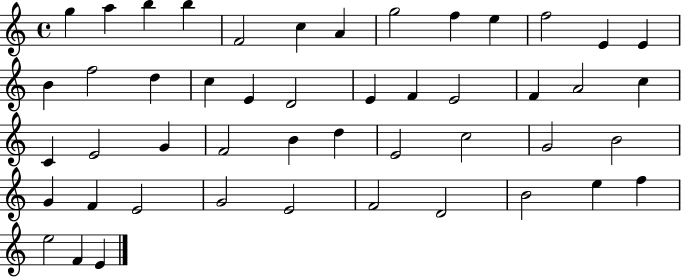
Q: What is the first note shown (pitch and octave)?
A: G5